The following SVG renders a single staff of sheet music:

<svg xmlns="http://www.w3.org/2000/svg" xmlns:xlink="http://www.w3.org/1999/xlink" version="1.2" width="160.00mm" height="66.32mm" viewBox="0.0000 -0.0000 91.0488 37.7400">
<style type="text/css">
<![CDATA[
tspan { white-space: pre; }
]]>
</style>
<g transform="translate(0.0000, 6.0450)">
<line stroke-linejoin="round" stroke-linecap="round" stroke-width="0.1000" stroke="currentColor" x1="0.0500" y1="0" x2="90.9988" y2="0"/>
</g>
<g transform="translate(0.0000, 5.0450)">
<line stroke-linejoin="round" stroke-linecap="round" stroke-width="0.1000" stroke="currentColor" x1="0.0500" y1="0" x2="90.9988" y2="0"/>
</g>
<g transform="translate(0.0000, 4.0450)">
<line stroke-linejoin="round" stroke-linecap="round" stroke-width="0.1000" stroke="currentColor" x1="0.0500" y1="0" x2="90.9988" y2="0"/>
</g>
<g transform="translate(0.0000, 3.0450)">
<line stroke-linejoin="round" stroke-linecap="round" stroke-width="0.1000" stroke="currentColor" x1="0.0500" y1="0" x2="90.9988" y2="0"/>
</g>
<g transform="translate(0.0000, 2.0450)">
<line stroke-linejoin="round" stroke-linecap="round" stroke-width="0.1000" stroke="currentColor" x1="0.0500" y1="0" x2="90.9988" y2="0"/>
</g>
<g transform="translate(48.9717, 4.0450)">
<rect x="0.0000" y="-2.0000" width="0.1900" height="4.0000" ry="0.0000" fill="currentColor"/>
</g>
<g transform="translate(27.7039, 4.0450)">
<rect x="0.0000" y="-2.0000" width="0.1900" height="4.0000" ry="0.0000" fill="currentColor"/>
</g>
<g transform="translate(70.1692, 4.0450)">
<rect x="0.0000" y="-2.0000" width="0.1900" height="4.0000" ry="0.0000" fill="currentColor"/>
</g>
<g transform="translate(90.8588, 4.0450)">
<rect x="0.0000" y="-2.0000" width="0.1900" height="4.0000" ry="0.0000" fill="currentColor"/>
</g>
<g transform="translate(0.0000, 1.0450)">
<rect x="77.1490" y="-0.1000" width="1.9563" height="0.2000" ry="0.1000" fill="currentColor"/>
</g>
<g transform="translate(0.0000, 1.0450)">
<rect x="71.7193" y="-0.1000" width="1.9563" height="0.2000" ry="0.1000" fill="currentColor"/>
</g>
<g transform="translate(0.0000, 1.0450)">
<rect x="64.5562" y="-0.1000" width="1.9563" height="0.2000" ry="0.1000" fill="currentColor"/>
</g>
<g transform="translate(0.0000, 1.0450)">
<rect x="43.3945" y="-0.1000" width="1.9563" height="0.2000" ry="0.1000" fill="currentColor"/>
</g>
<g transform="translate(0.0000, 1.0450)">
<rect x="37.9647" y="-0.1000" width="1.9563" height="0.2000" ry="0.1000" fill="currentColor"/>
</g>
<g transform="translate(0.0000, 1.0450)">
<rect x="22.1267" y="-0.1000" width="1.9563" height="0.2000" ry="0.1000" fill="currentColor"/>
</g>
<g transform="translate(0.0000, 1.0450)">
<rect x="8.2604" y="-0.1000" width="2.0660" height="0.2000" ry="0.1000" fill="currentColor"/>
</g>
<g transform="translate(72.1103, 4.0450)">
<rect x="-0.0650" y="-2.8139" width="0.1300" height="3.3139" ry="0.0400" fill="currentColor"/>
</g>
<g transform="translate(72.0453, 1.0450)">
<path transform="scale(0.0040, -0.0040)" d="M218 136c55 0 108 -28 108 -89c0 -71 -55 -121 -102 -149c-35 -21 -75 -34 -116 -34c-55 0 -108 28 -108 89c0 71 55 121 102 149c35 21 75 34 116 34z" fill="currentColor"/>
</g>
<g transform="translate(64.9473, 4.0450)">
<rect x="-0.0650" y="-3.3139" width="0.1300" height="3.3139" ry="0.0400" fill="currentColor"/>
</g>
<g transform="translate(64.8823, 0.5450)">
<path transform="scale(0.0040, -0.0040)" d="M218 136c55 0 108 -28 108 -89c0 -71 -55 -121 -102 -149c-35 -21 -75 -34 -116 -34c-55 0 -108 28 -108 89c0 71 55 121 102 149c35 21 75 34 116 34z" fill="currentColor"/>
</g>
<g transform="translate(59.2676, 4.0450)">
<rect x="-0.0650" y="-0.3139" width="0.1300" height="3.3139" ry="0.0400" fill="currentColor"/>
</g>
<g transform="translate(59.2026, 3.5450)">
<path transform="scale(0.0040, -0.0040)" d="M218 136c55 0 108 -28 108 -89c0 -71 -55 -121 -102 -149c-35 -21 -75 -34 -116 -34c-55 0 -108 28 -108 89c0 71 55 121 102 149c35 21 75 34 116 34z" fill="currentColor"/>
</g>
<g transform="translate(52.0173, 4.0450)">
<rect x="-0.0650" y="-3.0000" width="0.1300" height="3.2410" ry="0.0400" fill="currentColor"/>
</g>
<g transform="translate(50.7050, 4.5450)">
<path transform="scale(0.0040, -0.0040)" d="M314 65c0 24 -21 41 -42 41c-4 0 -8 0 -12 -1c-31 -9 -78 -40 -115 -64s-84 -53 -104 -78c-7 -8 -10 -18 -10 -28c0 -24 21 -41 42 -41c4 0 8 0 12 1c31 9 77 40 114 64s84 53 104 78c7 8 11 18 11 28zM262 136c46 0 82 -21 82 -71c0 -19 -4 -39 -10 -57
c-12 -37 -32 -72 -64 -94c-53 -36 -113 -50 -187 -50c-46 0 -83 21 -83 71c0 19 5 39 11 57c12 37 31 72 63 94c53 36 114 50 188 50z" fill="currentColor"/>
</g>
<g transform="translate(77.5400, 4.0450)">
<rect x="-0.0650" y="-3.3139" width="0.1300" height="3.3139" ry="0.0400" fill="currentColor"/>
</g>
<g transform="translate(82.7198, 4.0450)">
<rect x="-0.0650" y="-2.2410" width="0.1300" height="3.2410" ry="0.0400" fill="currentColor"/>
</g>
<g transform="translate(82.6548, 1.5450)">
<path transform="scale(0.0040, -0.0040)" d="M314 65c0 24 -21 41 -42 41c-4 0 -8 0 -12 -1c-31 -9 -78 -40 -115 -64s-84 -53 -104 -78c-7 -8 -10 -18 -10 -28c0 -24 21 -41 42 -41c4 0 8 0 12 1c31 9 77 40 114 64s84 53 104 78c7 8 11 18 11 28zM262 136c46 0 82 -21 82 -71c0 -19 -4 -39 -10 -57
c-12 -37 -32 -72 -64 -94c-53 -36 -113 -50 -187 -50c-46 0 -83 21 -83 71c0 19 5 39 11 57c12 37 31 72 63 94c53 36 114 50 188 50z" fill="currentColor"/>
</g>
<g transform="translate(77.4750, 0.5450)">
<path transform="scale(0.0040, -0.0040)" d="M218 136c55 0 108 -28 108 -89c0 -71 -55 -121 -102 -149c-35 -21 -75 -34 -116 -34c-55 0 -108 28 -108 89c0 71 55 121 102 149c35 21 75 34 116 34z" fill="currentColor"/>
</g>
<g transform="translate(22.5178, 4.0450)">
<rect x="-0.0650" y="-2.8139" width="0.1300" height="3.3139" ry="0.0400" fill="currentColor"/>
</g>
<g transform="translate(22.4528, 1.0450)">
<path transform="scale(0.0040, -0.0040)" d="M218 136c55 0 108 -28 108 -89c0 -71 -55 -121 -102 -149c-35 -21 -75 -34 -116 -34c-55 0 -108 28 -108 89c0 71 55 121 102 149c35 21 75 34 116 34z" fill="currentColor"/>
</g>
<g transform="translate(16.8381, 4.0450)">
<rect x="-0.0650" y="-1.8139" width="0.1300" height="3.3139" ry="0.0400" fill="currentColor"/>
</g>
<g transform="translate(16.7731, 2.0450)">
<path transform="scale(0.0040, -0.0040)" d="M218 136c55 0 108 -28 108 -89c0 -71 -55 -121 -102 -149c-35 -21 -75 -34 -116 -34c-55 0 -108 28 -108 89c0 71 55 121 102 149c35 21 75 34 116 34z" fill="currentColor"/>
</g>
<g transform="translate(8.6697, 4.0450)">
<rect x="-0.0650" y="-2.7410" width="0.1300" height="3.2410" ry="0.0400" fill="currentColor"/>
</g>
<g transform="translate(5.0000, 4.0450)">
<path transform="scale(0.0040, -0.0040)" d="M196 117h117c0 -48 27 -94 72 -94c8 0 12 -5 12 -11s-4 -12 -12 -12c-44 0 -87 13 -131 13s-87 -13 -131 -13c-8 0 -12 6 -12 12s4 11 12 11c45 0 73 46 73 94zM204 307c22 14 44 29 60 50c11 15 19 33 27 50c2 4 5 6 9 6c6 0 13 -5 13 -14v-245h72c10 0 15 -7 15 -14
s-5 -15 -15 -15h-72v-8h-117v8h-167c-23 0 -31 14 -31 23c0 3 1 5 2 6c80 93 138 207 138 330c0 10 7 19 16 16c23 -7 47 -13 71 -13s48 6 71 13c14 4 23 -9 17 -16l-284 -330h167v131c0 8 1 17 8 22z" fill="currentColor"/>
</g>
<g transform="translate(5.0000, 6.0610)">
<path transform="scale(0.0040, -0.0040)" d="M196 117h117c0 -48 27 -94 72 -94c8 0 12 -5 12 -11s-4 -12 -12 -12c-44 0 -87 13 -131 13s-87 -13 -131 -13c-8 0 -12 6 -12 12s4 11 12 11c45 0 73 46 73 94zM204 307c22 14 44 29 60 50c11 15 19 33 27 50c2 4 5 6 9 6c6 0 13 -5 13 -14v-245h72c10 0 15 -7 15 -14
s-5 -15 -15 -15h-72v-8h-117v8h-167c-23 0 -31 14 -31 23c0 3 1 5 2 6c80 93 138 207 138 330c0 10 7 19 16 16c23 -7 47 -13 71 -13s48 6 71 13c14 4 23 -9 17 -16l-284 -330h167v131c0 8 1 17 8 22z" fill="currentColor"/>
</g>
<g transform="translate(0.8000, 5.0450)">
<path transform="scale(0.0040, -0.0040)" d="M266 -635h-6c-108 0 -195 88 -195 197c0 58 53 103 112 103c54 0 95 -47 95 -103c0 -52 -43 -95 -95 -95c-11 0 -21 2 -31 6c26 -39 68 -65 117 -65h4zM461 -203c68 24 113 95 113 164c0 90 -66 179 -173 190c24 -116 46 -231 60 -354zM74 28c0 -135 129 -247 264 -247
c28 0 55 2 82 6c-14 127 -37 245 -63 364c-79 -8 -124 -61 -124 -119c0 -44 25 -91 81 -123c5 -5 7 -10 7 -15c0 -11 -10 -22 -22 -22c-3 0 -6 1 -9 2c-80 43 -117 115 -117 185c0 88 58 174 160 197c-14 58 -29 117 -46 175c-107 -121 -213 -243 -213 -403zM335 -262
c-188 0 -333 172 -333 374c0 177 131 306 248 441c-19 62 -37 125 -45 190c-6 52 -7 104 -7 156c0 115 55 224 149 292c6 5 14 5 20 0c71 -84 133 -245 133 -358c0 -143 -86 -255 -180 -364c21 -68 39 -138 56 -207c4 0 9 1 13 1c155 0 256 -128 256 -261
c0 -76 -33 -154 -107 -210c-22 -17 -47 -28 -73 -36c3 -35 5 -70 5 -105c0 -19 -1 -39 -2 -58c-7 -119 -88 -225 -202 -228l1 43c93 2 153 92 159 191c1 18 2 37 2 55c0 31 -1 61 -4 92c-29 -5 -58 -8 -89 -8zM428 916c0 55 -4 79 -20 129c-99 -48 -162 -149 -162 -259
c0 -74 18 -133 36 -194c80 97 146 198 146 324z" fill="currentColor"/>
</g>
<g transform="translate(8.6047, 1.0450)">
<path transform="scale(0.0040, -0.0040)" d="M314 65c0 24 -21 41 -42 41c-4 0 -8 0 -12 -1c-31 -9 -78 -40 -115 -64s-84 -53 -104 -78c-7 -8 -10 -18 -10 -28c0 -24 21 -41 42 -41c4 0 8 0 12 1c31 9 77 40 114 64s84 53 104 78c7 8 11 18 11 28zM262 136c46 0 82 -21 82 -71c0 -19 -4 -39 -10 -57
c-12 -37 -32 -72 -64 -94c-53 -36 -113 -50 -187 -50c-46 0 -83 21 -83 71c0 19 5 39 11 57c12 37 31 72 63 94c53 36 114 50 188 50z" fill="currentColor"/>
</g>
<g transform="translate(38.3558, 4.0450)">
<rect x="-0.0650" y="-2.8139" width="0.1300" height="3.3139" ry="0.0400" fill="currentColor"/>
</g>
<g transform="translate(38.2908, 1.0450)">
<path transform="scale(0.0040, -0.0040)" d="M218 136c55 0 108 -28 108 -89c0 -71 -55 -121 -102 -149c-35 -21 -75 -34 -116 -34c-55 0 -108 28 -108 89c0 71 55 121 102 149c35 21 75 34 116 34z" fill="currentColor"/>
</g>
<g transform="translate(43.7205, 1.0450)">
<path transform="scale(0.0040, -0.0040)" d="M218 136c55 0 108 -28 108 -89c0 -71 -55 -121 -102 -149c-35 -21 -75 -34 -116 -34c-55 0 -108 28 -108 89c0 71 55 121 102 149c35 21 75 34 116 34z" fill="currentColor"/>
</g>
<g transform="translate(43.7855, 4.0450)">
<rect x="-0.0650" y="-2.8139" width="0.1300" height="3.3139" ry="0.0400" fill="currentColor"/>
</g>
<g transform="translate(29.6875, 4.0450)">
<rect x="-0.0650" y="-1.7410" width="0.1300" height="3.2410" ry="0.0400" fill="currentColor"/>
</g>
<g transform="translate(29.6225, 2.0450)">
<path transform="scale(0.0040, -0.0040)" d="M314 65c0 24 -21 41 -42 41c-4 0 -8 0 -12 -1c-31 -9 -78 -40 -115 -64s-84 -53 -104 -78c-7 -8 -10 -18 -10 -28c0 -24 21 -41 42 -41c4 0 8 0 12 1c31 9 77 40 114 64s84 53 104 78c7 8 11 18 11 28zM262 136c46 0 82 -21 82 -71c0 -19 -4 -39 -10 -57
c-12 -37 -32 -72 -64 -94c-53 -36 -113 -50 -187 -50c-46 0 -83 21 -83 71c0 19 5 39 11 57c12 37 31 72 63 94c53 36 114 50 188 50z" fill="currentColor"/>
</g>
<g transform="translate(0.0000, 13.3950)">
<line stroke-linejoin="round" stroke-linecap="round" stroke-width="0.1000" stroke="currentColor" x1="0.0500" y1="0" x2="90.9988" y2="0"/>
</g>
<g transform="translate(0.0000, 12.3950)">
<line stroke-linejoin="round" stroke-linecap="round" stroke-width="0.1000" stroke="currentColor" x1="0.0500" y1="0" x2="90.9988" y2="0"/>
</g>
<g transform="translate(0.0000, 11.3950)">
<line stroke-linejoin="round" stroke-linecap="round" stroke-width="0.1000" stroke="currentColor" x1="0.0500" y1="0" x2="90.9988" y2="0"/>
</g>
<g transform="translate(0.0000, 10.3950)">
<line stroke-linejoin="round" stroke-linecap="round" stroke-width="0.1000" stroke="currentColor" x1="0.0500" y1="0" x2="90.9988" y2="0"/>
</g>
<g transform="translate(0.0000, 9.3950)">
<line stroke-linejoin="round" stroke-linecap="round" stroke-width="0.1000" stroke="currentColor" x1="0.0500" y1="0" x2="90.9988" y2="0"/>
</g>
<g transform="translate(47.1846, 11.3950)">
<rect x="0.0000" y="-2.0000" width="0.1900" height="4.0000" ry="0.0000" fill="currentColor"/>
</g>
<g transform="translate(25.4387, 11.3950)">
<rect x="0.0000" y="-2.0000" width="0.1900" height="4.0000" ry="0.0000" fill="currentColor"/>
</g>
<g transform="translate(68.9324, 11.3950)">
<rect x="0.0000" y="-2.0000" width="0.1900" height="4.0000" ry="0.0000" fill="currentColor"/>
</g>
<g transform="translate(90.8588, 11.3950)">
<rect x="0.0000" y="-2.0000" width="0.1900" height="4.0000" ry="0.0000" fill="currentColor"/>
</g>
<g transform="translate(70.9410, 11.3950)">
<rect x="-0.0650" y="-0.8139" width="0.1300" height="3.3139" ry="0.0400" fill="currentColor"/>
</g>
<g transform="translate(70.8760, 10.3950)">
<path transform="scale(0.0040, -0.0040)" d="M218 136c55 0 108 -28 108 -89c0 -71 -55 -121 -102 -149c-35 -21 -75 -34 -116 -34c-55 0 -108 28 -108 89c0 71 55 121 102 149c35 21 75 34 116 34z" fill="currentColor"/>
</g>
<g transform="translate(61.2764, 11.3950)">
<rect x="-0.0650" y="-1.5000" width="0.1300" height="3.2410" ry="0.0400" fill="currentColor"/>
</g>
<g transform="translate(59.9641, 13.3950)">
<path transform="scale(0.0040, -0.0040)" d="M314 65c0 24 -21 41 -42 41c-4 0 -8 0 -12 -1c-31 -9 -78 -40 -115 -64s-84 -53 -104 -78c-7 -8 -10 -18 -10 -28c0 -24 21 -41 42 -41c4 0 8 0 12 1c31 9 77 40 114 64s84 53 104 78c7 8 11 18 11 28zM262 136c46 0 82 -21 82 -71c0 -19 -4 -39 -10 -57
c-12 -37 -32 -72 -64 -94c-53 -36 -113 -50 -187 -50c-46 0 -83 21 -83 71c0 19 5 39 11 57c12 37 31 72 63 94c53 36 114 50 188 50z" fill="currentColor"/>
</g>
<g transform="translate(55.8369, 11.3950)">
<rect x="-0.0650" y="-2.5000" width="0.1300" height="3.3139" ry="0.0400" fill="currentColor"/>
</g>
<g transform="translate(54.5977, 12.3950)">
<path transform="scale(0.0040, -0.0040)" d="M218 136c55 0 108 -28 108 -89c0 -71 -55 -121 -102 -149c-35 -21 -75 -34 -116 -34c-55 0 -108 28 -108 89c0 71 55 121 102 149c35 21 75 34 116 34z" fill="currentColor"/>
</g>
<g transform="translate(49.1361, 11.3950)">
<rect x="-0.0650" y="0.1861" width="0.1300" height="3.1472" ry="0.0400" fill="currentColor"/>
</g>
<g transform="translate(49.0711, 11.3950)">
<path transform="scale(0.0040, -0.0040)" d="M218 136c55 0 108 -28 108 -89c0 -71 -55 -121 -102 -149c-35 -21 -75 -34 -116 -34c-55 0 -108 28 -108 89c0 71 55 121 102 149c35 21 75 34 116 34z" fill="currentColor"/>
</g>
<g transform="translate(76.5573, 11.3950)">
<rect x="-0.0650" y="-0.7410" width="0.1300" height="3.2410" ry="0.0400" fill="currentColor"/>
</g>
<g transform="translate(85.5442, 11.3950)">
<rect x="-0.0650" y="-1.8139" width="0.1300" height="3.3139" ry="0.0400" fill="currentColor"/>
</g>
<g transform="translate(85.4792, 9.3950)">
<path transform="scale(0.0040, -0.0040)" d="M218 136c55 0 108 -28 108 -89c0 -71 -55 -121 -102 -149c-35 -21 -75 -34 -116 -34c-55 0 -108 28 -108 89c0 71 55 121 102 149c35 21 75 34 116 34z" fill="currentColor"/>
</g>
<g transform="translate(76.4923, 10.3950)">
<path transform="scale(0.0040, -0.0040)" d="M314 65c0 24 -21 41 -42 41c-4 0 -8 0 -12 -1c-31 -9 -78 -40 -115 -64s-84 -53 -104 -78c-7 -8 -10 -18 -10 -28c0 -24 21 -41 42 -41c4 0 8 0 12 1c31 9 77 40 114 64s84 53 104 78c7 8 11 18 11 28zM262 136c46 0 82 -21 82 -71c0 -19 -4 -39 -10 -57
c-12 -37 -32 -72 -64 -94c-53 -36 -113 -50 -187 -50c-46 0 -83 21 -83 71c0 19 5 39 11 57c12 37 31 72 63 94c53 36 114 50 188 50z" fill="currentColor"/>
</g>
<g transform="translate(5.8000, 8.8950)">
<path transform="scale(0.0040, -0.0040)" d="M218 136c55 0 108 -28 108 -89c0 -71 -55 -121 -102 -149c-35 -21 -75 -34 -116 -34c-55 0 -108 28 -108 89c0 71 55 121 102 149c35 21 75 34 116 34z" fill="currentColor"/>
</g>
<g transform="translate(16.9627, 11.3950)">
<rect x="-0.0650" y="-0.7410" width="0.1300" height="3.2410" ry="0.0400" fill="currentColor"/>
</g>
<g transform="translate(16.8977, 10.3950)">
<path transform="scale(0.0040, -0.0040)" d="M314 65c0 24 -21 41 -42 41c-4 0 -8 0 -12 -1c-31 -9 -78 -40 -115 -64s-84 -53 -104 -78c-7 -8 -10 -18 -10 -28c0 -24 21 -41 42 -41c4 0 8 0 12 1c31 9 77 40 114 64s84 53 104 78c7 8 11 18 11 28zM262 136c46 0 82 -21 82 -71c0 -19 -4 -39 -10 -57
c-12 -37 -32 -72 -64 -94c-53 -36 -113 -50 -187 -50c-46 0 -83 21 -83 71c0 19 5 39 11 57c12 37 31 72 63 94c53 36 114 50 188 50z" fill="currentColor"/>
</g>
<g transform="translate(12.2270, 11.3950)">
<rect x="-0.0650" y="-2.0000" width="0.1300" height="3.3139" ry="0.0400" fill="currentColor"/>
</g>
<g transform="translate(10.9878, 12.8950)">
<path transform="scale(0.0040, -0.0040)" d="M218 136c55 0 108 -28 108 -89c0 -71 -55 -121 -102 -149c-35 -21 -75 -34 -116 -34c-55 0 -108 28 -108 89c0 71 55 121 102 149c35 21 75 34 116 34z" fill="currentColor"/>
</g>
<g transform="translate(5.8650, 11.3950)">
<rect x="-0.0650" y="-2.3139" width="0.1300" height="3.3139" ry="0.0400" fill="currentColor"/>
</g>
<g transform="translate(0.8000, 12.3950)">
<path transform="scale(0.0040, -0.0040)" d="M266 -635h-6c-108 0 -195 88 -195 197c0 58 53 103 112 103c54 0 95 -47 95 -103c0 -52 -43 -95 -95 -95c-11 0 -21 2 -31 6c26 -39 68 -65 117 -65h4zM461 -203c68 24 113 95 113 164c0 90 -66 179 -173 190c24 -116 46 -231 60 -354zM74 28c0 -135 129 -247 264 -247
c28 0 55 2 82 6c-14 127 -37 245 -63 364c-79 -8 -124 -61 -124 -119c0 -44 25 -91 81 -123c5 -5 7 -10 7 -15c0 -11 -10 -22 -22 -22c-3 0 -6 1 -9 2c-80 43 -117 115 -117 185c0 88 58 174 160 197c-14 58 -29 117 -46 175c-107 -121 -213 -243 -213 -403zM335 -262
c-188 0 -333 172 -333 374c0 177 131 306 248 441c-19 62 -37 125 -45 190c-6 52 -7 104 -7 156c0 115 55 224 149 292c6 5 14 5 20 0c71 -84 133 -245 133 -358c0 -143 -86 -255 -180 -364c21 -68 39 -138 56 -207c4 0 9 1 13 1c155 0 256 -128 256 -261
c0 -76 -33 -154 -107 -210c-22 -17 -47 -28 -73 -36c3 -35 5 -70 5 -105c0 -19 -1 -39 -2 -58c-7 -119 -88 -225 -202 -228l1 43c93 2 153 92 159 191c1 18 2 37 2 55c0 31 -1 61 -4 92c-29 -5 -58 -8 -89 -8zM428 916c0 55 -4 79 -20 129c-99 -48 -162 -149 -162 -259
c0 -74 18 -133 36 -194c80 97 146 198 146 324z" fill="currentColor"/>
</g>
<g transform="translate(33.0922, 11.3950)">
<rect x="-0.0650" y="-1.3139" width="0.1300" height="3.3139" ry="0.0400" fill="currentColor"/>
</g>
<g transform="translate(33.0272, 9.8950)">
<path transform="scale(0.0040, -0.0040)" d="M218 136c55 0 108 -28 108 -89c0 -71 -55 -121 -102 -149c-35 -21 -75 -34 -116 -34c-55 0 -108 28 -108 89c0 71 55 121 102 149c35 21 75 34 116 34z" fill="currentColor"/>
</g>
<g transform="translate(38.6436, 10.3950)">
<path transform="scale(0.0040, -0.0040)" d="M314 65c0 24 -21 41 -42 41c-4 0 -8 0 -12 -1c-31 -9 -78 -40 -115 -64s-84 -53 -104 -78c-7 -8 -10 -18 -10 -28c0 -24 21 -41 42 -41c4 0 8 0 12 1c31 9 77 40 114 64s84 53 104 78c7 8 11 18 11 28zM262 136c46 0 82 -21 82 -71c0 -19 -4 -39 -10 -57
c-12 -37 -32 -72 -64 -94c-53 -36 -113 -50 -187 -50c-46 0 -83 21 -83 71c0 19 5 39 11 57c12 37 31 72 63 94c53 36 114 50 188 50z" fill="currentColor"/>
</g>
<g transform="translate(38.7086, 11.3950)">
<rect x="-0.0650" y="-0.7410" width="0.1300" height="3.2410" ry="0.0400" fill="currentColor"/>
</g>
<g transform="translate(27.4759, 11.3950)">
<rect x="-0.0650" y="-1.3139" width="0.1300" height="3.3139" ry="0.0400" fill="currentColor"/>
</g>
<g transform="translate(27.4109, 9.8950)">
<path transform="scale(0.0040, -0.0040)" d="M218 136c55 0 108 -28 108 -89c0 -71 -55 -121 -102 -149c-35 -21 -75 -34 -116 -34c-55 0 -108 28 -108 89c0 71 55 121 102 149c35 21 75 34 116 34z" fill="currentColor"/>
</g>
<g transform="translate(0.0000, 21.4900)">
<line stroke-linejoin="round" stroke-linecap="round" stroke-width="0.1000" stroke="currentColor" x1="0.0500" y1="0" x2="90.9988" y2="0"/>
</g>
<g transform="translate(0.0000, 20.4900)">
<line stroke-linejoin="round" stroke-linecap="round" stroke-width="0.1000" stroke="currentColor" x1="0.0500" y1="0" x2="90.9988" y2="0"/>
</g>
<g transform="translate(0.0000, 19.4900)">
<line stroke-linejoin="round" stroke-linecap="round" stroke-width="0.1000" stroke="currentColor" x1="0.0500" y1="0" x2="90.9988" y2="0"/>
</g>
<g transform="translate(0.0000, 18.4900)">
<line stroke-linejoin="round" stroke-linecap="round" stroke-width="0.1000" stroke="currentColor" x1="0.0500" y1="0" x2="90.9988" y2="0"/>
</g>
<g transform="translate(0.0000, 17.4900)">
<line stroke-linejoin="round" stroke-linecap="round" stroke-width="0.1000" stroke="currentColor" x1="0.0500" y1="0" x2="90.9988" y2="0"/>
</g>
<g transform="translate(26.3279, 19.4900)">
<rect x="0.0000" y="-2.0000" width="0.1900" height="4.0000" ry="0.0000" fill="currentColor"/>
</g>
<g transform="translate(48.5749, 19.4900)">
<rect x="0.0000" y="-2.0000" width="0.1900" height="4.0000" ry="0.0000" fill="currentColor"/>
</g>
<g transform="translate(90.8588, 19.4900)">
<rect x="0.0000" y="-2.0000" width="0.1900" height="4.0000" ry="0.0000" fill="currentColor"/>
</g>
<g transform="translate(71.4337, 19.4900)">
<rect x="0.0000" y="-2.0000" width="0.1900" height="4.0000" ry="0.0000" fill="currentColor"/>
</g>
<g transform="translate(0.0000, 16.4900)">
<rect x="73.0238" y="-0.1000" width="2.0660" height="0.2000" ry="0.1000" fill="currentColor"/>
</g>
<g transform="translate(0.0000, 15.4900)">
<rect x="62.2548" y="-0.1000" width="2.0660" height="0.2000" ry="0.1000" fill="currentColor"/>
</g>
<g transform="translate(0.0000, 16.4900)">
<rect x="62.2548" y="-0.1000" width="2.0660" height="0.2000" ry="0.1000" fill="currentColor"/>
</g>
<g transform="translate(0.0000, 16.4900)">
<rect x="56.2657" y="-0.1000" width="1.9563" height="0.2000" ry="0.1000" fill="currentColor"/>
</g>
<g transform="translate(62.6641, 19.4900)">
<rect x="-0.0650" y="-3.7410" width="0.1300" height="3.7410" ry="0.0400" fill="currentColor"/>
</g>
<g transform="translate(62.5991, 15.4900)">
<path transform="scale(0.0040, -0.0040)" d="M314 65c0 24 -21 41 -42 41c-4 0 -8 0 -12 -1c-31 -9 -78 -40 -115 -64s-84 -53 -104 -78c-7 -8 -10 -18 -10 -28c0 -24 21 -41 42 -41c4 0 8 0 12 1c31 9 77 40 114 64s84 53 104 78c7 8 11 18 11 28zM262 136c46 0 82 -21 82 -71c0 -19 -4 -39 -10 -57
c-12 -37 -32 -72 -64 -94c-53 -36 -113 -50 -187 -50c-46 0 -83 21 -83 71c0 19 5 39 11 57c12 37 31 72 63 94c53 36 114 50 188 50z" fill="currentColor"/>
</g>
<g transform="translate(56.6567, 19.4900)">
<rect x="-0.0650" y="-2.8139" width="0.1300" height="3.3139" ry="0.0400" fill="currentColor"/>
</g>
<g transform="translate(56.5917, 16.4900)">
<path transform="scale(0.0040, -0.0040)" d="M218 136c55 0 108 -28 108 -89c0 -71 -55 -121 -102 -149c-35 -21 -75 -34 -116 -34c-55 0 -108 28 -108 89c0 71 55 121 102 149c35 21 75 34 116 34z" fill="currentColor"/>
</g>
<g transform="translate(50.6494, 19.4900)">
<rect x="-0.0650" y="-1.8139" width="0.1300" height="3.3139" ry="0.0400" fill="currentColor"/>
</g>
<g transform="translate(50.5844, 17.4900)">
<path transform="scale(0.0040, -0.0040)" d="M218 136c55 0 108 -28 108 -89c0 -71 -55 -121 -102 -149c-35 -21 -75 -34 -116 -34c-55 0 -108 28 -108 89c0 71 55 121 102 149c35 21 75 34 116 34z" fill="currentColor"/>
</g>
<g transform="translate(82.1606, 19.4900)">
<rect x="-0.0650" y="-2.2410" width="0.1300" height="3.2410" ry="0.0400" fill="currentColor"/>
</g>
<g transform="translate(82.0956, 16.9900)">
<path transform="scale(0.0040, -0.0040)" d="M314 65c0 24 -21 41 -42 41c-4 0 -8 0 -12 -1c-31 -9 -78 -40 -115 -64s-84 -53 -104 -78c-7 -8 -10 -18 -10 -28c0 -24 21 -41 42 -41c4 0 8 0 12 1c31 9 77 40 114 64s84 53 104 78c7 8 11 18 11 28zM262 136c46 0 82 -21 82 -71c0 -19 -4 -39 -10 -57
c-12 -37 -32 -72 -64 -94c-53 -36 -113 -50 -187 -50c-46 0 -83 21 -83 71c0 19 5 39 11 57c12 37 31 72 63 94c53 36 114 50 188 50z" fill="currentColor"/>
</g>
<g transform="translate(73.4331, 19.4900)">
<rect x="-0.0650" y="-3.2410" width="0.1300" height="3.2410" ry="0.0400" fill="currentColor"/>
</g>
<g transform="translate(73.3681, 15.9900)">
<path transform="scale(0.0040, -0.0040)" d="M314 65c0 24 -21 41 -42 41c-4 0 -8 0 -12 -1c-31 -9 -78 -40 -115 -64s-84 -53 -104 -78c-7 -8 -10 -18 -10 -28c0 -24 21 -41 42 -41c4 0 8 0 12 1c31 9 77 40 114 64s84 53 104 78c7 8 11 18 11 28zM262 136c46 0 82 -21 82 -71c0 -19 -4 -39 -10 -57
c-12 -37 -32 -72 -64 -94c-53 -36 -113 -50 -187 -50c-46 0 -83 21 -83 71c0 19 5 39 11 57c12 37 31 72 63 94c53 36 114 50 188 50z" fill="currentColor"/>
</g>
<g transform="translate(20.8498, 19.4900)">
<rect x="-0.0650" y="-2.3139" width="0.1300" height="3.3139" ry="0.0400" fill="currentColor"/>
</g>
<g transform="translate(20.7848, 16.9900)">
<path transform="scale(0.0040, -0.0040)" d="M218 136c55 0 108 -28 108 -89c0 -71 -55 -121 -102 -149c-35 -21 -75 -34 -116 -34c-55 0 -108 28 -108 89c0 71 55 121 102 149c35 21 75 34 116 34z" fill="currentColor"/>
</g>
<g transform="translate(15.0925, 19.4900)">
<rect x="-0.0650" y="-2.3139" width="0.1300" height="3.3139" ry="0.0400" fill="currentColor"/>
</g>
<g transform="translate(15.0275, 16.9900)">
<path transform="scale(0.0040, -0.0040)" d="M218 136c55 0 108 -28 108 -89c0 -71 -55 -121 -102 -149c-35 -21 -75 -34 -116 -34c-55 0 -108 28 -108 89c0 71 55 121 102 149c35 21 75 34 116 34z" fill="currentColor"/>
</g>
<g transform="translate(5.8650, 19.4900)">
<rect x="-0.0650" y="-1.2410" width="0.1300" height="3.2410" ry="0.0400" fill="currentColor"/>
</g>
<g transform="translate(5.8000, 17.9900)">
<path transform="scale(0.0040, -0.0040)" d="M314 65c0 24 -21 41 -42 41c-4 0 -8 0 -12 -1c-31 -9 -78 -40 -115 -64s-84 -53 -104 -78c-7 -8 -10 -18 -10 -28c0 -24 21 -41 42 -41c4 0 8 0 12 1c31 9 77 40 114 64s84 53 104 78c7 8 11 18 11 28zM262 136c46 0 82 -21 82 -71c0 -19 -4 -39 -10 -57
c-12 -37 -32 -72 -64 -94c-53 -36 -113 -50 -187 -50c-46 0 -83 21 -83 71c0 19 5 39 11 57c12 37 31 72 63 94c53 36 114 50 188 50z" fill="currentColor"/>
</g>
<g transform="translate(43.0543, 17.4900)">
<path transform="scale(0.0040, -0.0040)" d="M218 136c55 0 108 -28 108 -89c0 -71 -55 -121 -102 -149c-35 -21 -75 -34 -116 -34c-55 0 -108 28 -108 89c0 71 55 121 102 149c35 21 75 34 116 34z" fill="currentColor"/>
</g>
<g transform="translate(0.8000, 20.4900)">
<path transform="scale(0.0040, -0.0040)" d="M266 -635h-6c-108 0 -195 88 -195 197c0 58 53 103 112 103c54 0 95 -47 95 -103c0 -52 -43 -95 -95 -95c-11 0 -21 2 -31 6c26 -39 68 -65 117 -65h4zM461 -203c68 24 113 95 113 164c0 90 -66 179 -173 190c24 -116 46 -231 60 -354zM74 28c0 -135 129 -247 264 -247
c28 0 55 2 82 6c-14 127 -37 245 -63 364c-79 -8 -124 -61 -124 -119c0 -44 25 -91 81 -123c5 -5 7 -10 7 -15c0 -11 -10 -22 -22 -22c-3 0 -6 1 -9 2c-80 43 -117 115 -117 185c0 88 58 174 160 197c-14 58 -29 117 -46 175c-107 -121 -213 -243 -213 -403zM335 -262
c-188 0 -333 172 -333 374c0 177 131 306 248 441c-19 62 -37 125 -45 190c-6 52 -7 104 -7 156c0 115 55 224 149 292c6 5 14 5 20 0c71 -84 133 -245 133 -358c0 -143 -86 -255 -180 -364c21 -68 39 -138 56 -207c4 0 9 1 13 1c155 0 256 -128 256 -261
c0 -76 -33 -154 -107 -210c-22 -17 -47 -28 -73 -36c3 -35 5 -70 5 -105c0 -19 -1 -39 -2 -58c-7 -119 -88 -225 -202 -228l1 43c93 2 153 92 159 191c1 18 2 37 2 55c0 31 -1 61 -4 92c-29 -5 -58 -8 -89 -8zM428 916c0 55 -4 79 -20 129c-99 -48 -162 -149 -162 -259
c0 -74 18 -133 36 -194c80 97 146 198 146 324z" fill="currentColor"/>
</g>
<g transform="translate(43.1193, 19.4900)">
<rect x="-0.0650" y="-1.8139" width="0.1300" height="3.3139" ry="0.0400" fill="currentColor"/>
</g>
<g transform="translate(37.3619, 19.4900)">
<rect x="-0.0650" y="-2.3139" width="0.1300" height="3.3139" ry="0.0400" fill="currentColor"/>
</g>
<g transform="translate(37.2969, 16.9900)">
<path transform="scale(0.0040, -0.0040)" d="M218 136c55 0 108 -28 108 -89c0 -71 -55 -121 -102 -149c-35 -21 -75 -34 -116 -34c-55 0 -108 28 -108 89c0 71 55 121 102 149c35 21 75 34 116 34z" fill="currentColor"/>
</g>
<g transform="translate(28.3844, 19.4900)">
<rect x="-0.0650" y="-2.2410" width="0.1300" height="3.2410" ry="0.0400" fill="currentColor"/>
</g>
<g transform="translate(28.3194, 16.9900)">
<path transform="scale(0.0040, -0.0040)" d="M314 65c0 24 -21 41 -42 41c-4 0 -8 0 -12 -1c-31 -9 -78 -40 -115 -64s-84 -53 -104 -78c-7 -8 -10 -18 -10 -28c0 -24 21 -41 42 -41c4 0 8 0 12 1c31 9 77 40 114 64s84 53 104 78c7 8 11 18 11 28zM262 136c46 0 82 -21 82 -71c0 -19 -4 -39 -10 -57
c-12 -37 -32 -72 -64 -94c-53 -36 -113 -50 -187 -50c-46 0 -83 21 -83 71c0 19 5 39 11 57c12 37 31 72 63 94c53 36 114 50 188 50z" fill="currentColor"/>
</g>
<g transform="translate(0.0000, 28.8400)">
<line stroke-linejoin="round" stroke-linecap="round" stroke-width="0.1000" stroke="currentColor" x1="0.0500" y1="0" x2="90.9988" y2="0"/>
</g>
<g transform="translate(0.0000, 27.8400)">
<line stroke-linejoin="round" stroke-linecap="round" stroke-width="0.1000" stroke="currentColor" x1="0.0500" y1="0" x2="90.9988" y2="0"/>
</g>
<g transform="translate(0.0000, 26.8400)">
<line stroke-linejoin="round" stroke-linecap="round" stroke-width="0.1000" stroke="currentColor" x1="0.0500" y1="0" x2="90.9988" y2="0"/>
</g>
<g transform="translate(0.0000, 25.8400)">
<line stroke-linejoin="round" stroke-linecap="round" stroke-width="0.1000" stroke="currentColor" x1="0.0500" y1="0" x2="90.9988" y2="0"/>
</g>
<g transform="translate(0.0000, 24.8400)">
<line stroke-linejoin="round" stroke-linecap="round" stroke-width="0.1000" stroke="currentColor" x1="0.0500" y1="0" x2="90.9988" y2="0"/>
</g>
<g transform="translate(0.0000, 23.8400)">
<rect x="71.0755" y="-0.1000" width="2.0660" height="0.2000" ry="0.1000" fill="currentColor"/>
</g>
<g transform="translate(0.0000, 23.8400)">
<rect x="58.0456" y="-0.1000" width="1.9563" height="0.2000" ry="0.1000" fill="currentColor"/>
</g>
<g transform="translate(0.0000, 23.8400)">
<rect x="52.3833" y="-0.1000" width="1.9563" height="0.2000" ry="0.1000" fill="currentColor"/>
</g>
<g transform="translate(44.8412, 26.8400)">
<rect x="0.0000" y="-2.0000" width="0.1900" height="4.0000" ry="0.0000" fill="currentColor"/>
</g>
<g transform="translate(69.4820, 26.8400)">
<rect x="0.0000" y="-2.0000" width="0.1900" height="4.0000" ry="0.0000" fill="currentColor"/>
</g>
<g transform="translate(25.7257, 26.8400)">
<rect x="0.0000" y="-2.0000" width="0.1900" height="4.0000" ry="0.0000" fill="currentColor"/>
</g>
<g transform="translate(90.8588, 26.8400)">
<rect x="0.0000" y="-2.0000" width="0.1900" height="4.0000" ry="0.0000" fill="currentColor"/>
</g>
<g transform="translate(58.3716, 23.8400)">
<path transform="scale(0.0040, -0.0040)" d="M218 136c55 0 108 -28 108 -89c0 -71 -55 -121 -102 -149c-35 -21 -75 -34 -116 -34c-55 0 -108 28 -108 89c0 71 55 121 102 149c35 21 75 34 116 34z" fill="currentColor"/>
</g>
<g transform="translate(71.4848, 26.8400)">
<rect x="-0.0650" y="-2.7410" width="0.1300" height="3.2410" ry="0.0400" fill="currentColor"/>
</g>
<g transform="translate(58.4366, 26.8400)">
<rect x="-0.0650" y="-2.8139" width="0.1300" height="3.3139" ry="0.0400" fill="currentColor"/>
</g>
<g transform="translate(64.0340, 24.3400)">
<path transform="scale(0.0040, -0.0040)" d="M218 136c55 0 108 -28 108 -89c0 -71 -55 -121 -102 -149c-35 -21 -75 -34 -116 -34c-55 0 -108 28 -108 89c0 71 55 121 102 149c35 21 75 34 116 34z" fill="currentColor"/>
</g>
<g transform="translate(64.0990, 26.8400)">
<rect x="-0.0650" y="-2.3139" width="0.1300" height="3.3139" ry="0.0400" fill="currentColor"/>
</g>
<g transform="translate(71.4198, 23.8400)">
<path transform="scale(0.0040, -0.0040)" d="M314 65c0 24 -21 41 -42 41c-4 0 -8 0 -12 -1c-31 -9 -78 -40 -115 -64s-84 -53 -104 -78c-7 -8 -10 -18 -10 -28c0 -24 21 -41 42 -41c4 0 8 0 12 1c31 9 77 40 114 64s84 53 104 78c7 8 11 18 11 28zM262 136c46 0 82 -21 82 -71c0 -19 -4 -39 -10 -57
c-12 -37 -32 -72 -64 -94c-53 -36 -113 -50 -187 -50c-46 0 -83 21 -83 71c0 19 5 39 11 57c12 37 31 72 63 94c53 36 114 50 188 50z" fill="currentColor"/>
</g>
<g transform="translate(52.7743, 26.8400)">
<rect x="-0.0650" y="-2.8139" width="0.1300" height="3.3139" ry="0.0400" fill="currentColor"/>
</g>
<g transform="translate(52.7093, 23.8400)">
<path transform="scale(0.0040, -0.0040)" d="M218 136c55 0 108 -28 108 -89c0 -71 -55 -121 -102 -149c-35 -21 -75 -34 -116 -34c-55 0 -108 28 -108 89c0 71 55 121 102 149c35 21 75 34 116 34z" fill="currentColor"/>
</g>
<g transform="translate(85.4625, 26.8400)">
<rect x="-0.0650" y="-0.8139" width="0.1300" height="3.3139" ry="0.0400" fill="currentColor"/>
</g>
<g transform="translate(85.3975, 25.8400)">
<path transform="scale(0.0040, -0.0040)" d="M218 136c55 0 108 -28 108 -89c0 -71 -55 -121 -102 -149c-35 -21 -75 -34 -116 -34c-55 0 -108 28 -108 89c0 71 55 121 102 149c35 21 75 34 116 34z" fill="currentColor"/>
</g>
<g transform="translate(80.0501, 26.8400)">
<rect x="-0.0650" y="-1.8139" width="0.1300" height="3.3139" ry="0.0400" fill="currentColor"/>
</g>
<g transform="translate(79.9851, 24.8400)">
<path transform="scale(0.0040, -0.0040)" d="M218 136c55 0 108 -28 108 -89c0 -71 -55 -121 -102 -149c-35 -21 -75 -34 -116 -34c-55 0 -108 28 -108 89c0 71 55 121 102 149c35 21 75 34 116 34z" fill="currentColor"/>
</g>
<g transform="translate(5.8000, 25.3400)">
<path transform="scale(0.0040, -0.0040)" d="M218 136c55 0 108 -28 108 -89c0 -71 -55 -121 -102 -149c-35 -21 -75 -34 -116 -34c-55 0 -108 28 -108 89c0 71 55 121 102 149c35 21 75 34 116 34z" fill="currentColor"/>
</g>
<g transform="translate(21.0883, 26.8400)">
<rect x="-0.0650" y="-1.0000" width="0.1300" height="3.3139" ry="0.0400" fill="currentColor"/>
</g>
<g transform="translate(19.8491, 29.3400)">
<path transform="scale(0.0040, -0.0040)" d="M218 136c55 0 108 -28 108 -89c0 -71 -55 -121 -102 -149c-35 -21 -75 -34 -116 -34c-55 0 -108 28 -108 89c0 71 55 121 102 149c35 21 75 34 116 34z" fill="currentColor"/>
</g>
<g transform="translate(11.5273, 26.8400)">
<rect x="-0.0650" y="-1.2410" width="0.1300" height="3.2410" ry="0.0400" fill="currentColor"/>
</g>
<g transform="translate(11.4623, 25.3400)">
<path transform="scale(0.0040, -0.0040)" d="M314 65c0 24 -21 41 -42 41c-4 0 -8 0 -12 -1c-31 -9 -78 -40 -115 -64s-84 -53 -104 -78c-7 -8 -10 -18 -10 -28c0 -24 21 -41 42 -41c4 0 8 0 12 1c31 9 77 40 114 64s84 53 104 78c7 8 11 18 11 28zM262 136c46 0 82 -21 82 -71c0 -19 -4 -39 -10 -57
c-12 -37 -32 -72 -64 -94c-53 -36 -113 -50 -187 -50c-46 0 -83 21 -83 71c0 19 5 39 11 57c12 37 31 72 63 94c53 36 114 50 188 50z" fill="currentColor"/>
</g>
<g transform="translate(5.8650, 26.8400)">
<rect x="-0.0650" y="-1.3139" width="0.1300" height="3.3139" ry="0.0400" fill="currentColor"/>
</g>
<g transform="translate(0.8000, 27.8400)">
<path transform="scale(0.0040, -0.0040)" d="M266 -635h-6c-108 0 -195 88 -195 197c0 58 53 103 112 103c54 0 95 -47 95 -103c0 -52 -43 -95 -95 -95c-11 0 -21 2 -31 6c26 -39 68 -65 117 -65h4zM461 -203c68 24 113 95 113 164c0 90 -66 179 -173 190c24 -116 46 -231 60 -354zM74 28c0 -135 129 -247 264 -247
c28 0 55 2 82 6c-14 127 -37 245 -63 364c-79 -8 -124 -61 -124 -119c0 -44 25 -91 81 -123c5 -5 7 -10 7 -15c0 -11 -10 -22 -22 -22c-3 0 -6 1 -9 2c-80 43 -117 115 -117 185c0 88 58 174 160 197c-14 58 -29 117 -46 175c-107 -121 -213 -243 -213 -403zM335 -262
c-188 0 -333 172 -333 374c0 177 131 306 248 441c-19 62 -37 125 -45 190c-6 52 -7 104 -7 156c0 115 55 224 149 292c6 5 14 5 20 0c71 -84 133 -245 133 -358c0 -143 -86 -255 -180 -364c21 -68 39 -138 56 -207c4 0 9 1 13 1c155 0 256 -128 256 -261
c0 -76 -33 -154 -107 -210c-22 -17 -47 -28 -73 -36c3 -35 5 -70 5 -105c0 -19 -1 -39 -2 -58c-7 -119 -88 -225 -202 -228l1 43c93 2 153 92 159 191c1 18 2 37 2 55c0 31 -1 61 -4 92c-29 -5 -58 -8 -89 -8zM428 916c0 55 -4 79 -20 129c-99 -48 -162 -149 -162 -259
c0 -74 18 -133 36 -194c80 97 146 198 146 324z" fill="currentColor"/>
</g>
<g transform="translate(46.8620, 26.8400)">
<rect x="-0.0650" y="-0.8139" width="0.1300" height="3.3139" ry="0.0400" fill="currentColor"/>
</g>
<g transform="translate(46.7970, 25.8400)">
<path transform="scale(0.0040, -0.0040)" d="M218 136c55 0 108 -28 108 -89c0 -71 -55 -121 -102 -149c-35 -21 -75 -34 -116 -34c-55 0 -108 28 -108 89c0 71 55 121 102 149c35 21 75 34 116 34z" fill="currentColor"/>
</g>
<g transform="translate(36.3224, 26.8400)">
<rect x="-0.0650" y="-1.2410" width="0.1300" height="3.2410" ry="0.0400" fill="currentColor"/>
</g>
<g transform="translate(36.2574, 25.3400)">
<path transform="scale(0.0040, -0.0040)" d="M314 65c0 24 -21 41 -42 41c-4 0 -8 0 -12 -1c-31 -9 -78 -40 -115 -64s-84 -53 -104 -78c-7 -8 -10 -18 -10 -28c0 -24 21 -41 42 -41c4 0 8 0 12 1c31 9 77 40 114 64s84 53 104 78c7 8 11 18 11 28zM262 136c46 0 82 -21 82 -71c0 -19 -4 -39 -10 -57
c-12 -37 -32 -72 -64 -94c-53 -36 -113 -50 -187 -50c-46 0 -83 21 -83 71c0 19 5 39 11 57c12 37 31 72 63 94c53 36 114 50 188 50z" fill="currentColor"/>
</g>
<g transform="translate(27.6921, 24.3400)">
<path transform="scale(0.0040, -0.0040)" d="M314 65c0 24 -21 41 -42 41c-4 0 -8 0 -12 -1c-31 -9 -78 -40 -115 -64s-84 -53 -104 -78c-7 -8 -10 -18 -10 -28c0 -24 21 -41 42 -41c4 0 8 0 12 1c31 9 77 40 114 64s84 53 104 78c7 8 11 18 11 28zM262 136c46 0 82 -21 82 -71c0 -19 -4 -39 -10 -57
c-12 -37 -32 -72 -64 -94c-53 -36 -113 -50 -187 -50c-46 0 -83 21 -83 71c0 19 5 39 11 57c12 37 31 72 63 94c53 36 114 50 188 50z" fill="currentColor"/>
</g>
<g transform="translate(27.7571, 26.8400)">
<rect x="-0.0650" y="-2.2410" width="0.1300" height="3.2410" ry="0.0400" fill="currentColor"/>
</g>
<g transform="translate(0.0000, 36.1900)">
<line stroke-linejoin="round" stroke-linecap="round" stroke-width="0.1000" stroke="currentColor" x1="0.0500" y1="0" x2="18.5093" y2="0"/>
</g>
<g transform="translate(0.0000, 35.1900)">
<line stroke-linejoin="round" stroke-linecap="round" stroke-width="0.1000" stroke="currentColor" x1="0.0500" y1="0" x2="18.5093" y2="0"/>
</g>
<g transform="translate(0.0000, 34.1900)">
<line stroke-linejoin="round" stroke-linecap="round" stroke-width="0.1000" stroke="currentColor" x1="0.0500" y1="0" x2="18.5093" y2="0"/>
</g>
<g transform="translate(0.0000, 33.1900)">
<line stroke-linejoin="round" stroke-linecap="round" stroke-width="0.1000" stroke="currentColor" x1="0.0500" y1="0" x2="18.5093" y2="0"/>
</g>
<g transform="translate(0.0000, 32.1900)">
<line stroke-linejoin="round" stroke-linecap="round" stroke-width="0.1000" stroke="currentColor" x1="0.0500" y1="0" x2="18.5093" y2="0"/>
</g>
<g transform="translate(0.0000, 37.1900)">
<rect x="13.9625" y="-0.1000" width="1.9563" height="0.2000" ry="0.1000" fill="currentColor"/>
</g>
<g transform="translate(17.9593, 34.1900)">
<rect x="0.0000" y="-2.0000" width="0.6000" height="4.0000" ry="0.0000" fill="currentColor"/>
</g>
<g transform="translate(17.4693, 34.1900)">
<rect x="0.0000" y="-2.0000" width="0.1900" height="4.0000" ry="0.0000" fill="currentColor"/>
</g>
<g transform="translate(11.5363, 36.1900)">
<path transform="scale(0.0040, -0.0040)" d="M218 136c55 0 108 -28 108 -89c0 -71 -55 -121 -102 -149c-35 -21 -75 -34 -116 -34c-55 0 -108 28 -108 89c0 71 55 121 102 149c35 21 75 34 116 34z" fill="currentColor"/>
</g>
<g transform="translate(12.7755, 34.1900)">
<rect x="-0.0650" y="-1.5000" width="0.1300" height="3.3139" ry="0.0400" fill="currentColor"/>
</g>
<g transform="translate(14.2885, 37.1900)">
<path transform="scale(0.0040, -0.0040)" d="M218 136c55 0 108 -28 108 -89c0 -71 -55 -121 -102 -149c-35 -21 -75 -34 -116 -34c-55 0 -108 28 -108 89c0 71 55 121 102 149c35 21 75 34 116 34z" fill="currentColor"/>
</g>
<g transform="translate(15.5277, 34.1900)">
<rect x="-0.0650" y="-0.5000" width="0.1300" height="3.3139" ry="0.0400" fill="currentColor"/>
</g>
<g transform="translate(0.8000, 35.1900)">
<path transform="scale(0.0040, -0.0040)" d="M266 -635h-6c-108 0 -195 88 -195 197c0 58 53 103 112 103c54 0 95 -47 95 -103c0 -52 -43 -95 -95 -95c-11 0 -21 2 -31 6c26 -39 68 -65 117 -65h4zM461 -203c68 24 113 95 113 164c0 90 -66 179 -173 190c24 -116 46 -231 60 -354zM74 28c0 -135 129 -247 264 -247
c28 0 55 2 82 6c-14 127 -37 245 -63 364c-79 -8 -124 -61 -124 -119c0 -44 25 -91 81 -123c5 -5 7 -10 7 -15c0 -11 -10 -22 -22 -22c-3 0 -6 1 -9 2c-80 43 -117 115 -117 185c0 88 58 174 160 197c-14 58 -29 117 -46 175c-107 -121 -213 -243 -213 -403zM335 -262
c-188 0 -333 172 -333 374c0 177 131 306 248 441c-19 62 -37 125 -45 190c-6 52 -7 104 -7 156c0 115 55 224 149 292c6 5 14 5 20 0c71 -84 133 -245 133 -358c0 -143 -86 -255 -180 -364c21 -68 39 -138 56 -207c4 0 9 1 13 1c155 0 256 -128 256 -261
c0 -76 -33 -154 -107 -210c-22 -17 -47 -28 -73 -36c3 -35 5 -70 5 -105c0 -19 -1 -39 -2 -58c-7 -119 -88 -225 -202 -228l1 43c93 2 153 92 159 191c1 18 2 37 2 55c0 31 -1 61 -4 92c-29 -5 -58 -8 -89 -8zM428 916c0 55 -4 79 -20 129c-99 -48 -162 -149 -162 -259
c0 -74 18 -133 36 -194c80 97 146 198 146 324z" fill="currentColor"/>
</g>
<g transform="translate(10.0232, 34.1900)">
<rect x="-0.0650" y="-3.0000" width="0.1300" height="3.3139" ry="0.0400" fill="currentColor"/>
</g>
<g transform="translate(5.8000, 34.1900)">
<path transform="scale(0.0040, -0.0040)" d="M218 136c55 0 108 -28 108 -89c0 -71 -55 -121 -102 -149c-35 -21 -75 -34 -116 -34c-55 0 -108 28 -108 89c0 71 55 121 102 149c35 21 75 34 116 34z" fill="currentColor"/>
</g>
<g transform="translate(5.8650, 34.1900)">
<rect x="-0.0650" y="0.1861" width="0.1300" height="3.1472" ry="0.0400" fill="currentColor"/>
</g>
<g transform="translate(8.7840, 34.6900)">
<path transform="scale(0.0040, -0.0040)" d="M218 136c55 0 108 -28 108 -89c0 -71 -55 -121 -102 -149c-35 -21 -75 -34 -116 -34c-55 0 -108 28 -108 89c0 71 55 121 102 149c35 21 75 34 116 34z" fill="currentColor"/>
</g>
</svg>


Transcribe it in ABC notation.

X:1
T:
M:4/4
L:1/8
K:C
a4 f2 a2 | f4 a2 a2 | A4 c2 b2 | a2 b2 g4 |
g2 F2 d4 | e2 e2 d4 | B2 G2 E4 | d2 d4 f2 |
e4 g2 g2 | g4 g2 f2 | f2 a2 c'4 | b4 g4 |
e2 e4 D2 | g4 e4 | d2 a2 a2 g2 | a4 f2 d2 |
B2 A2 E2 C2 |]